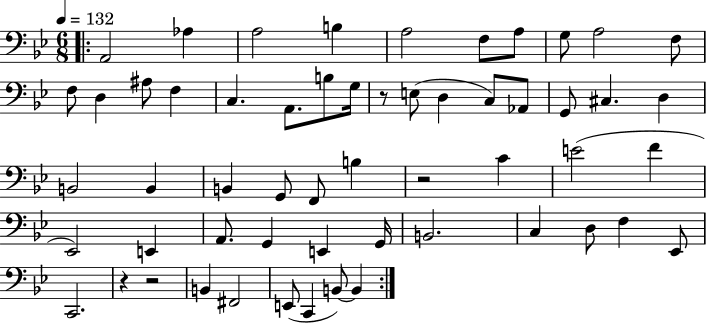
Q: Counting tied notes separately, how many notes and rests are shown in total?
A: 56